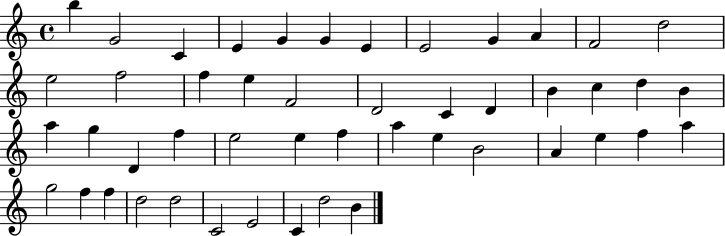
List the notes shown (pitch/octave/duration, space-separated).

B5/q G4/h C4/q E4/q G4/q G4/q E4/q E4/h G4/q A4/q F4/h D5/h E5/h F5/h F5/q E5/q F4/h D4/h C4/q D4/q B4/q C5/q D5/q B4/q A5/q G5/q D4/q F5/q E5/h E5/q F5/q A5/q E5/q B4/h A4/q E5/q F5/q A5/q G5/h F5/q F5/q D5/h D5/h C4/h E4/h C4/q D5/h B4/q